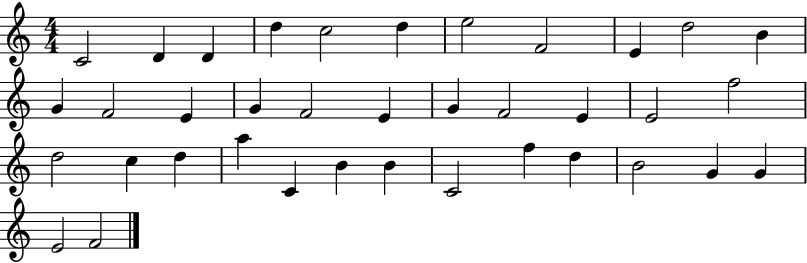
X:1
T:
M:4/4
L:1/8
K:C
C4 D2 D2 | d2 c4 d2 | e4 F4 | E2 d4 B2 |
G2 F4 E2 | G2 F4 E2 | G2 F4 E2 | E4 f4 |
d4 c2 d2 | a2 C2 B2 B2 | C4 f2 d2 | B4 G2 G2 |
E4 F4 |]